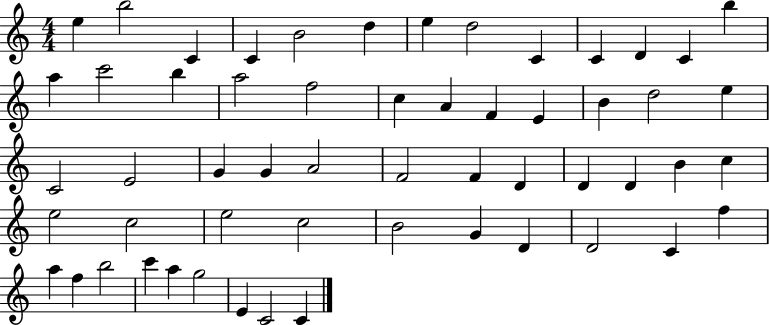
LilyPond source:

{
  \clef treble
  \numericTimeSignature
  \time 4/4
  \key c \major
  e''4 b''2 c'4 | c'4 b'2 d''4 | e''4 d''2 c'4 | c'4 d'4 c'4 b''4 | \break a''4 c'''2 b''4 | a''2 f''2 | c''4 a'4 f'4 e'4 | b'4 d''2 e''4 | \break c'2 e'2 | g'4 g'4 a'2 | f'2 f'4 d'4 | d'4 d'4 b'4 c''4 | \break e''2 c''2 | e''2 c''2 | b'2 g'4 d'4 | d'2 c'4 f''4 | \break a''4 f''4 b''2 | c'''4 a''4 g''2 | e'4 c'2 c'4 | \bar "|."
}